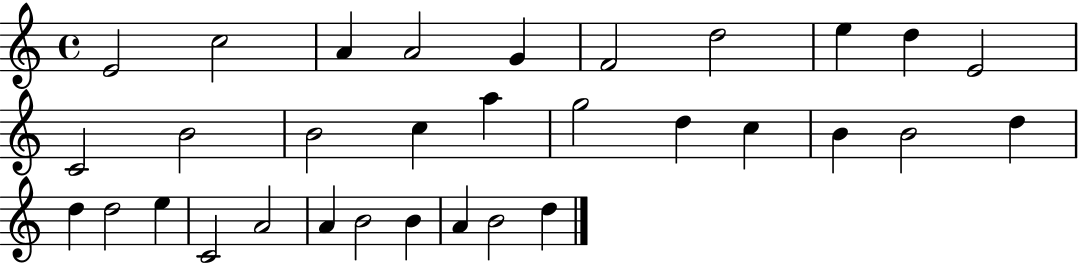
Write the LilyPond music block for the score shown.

{
  \clef treble
  \time 4/4
  \defaultTimeSignature
  \key c \major
  e'2 c''2 | a'4 a'2 g'4 | f'2 d''2 | e''4 d''4 e'2 | \break c'2 b'2 | b'2 c''4 a''4 | g''2 d''4 c''4 | b'4 b'2 d''4 | \break d''4 d''2 e''4 | c'2 a'2 | a'4 b'2 b'4 | a'4 b'2 d''4 | \break \bar "|."
}